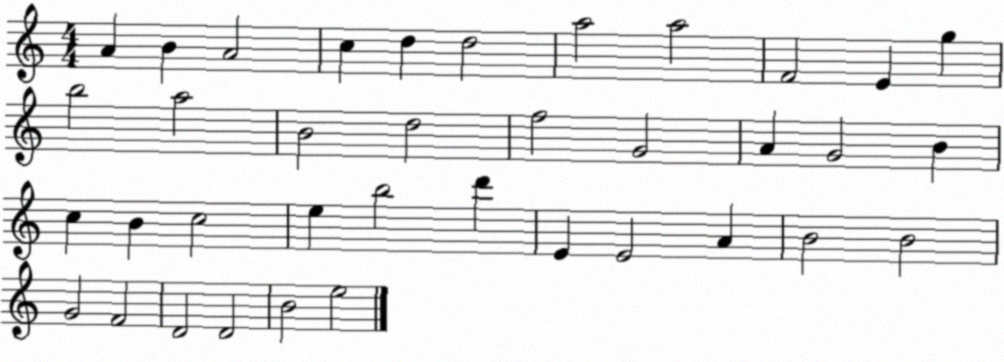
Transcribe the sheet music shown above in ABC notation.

X:1
T:
M:4/4
L:1/8
K:C
A2 B2 A4 | c2 d2 d4 | a4 a4 | F4 E2 g2 |
b4 a4 | B4 d4 | f4 G4 | A2 G4 B2 |
c2 B2 c4 | e2 b4 d'2 | E2 E4 A2 | B4 B4 |
G4 F4 | D4 D4 | B4 e4 |]